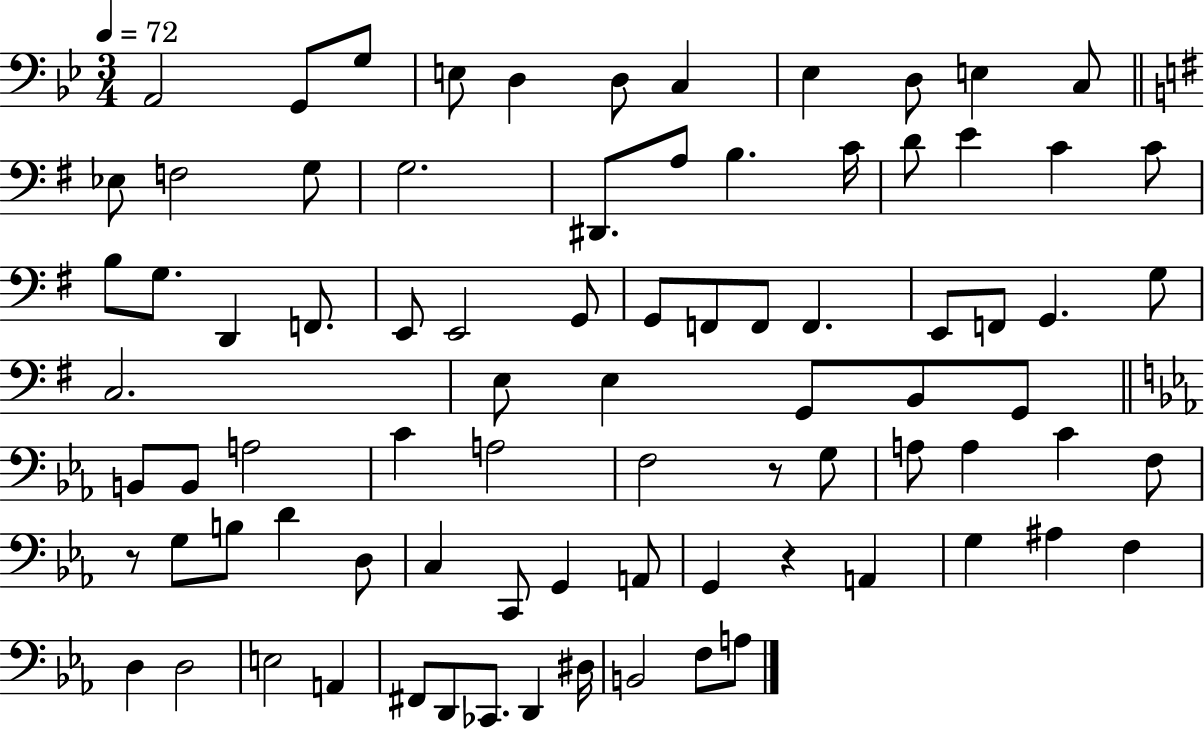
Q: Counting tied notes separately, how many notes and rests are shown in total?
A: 83